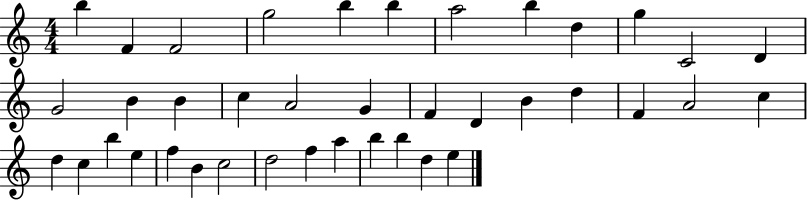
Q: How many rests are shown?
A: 0